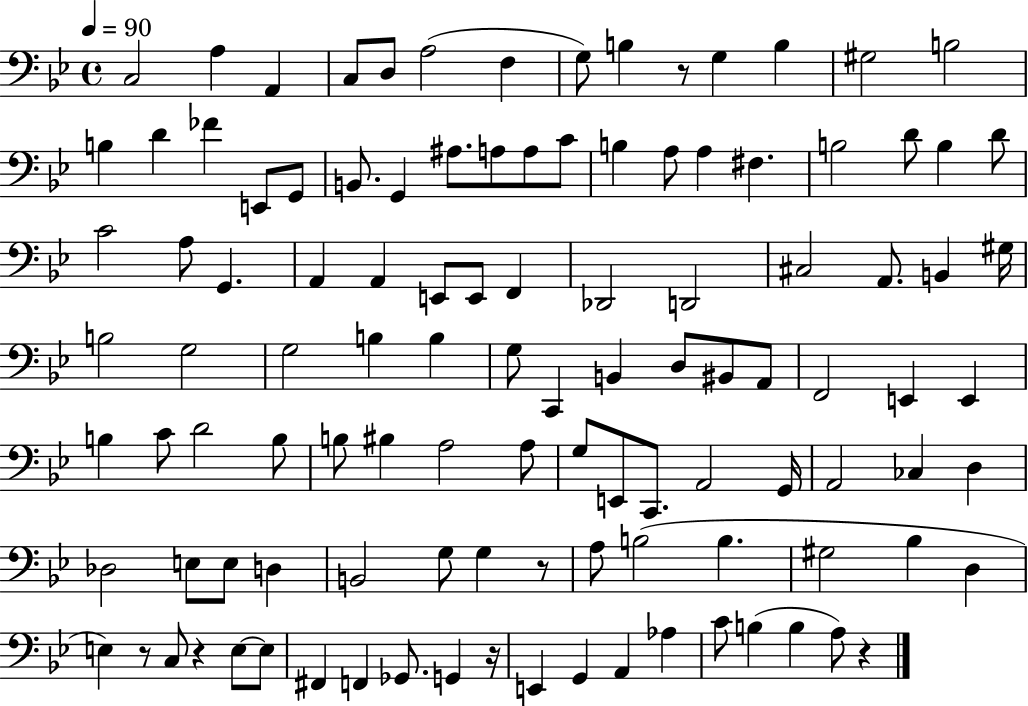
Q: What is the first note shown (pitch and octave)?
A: C3